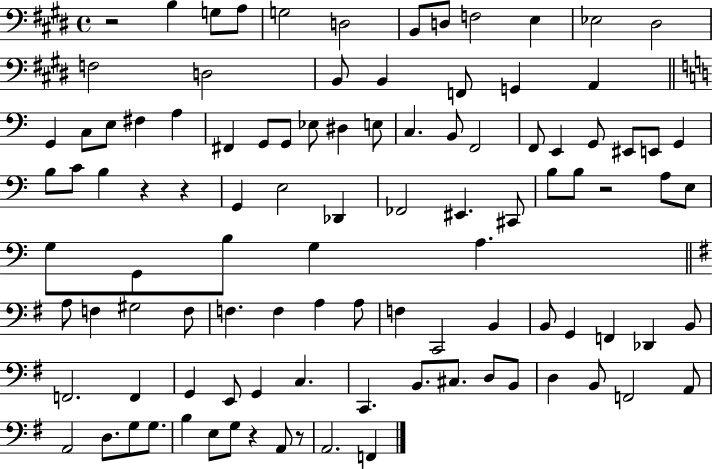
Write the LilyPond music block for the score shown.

{
  \clef bass
  \time 4/4
  \defaultTimeSignature
  \key e \major
  r2 b4 g8 a8 | g2 d2 | b,8 d8 f2 e4 | ees2 dis2 | \break f2 d2 | b,8 b,4 f,8 g,4 a,4 | \bar "||" \break \key c \major g,4 c8 e8 fis4 a4 | fis,4 g,8 g,8 ees8 dis4 e8 | c4. b,8 f,2 | f,8 e,4 g,8 eis,8 e,8 g,4 | \break b8 c'8 b4 r4 r4 | g,4 e2 des,4 | fes,2 eis,4. cis,8 | b8 b8 r2 a8 e8 | \break g8 g,8 b8 g4 a4. | \bar "||" \break \key g \major a8 f4 gis2 f8 | f4. f4 a4 a8 | f4 c,2 b,4 | b,8 g,4 f,4 des,4 b,8 | \break f,2. f,4 | g,4 e,8 g,4 c4. | c,4. b,8. cis8. d8 b,8 | d4 b,8 f,2 a,8 | \break a,2 d8. g8 g8. | b4 e8 g8 r4 a,8 r8 | a,2. f,4 | \bar "|."
}